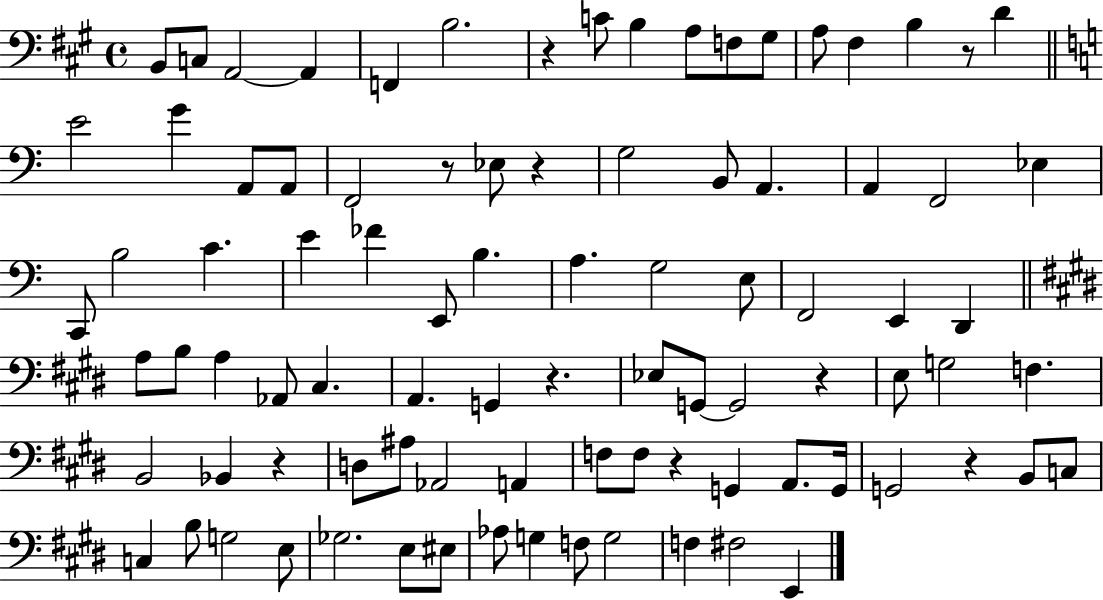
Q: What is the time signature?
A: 4/4